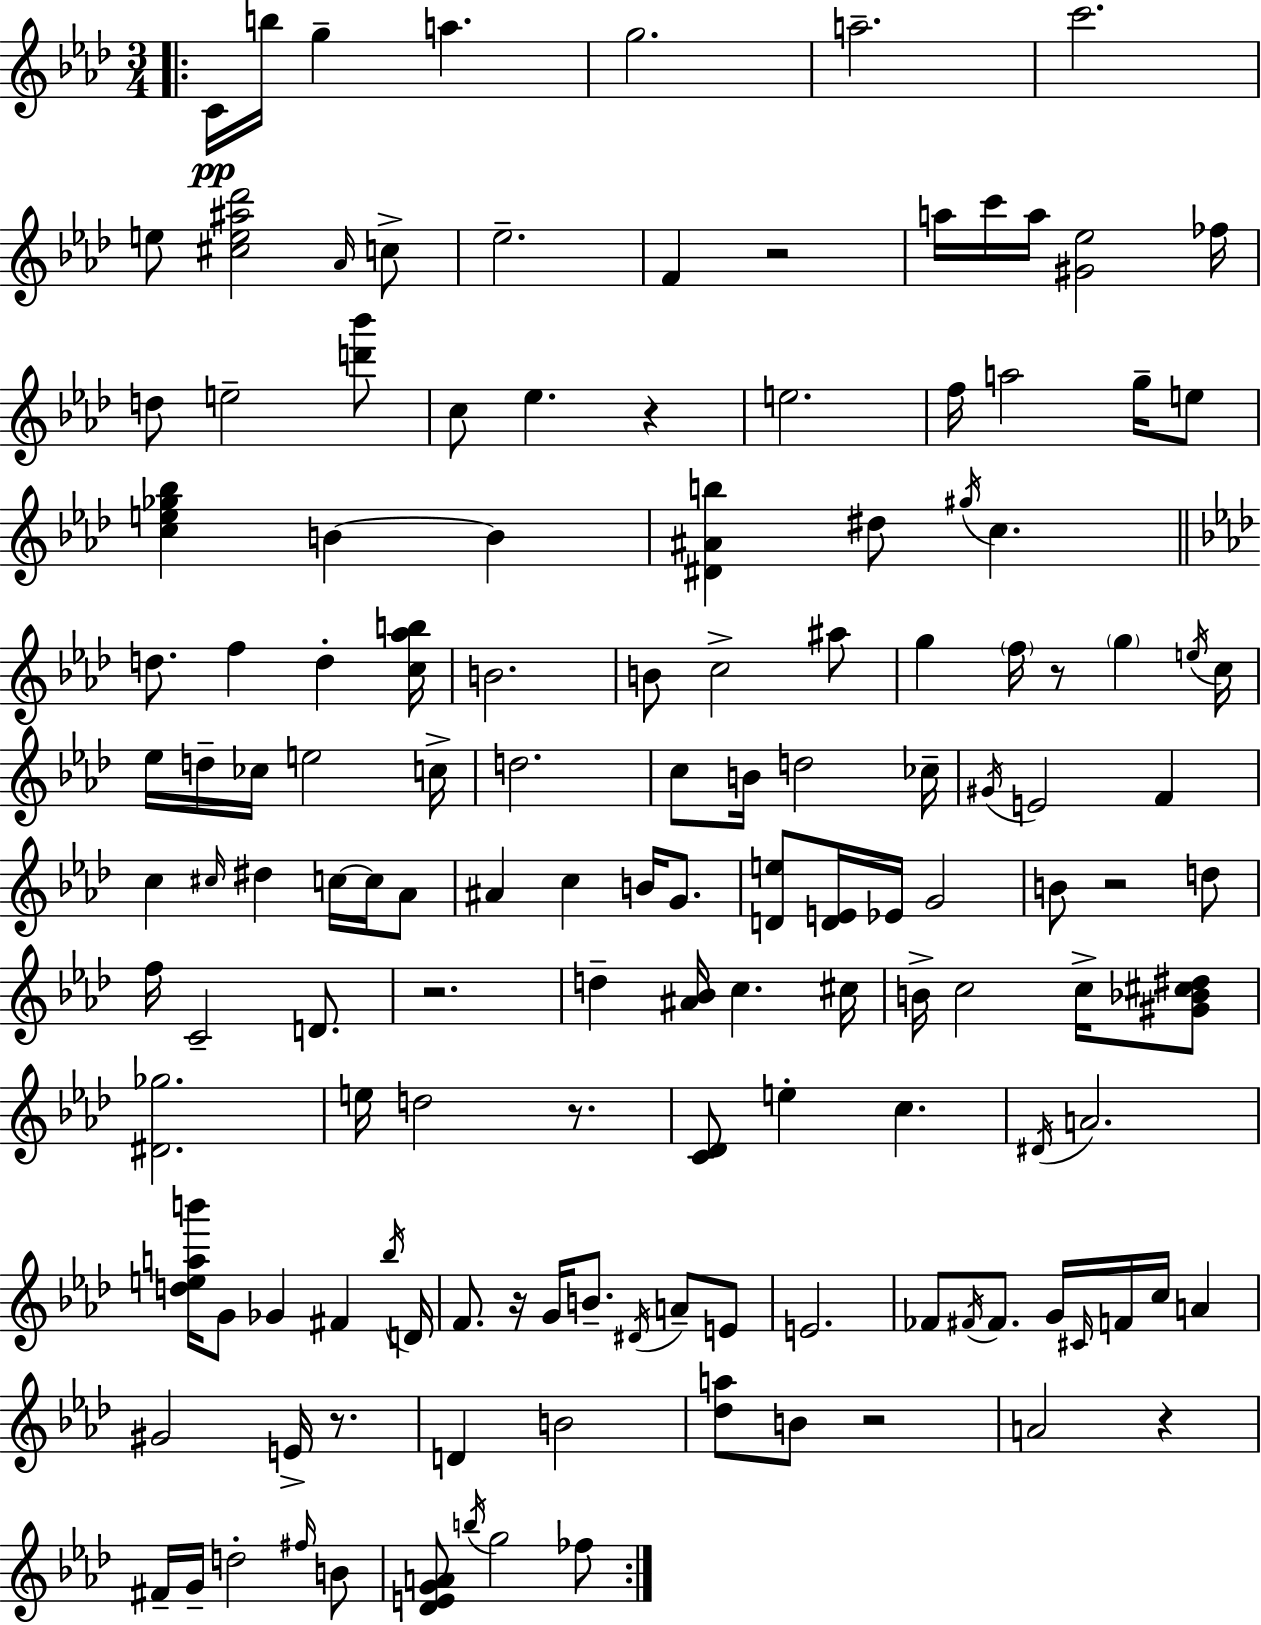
C4/s B5/s G5/q A5/q. G5/h. A5/h. C6/h. E5/e [C#5,E5,A#5,Db6]/h {Ab4/s} C5/e Eb5/h. F4/q R/h A5/s C6/s A5/s [G#4,Eb5]/h Fb5/s D5/e E5/h [D6,Bb6]/e C5/e Eb5/q. R/q E5/h. F5/s A5/h G5/s E5/e [C5,E5,Gb5,Bb5]/q B4/q B4/q [D#4,A#4,B5]/q D#5/e {G#5/s} C5/q. D5/e. F5/q D5/q [C5,Ab5,B5]/s B4/h. B4/e C5/h A#5/e G5/q F5/s R/e G5/q {E5/s} C5/s Eb5/s D5/s Cb5/s E5/h C5/s D5/h. C5/e B4/s D5/h Cb5/s {G#4/s} E4/h F4/q C5/q {C#5/s} D#5/q C5/s C5/s Ab4/e A#4/q C5/q B4/s G4/e. [D4,E5]/e [D4,E4]/s Eb4/s G4/h B4/e R/h D5/e F5/s C4/h D4/e. R/h. D5/q [A#4,Bb4]/s C5/q. C#5/s B4/s C5/h C5/s [G#4,Bb4,C#5,D#5]/e [D#4,Gb5]/h. E5/s D5/h R/e. [C4,Db4]/e E5/q C5/q. {D#4/s} A4/h. [D5,E5,A5,B6]/s G4/e Gb4/q F#4/q {Bb5/s} D4/s F4/e. R/s G4/s B4/e. {D#4/s} A4/e E4/e E4/h. Fb4/e {F#4/s} F#4/e. G4/s {C#4/s} F4/s C5/s A4/q G#4/h E4/s R/e. D4/q B4/h [Db5,A5]/e B4/e R/h A4/h R/q F#4/s G4/s D5/h {F#5/s} B4/e [Db4,E4,G4,A4]/e {B5/s} G5/h Fb5/e